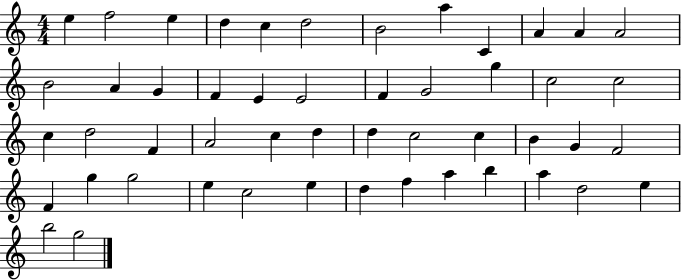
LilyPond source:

{
  \clef treble
  \numericTimeSignature
  \time 4/4
  \key c \major
  e''4 f''2 e''4 | d''4 c''4 d''2 | b'2 a''4 c'4 | a'4 a'4 a'2 | \break b'2 a'4 g'4 | f'4 e'4 e'2 | f'4 g'2 g''4 | c''2 c''2 | \break c''4 d''2 f'4 | a'2 c''4 d''4 | d''4 c''2 c''4 | b'4 g'4 f'2 | \break f'4 g''4 g''2 | e''4 c''2 e''4 | d''4 f''4 a''4 b''4 | a''4 d''2 e''4 | \break b''2 g''2 | \bar "|."
}